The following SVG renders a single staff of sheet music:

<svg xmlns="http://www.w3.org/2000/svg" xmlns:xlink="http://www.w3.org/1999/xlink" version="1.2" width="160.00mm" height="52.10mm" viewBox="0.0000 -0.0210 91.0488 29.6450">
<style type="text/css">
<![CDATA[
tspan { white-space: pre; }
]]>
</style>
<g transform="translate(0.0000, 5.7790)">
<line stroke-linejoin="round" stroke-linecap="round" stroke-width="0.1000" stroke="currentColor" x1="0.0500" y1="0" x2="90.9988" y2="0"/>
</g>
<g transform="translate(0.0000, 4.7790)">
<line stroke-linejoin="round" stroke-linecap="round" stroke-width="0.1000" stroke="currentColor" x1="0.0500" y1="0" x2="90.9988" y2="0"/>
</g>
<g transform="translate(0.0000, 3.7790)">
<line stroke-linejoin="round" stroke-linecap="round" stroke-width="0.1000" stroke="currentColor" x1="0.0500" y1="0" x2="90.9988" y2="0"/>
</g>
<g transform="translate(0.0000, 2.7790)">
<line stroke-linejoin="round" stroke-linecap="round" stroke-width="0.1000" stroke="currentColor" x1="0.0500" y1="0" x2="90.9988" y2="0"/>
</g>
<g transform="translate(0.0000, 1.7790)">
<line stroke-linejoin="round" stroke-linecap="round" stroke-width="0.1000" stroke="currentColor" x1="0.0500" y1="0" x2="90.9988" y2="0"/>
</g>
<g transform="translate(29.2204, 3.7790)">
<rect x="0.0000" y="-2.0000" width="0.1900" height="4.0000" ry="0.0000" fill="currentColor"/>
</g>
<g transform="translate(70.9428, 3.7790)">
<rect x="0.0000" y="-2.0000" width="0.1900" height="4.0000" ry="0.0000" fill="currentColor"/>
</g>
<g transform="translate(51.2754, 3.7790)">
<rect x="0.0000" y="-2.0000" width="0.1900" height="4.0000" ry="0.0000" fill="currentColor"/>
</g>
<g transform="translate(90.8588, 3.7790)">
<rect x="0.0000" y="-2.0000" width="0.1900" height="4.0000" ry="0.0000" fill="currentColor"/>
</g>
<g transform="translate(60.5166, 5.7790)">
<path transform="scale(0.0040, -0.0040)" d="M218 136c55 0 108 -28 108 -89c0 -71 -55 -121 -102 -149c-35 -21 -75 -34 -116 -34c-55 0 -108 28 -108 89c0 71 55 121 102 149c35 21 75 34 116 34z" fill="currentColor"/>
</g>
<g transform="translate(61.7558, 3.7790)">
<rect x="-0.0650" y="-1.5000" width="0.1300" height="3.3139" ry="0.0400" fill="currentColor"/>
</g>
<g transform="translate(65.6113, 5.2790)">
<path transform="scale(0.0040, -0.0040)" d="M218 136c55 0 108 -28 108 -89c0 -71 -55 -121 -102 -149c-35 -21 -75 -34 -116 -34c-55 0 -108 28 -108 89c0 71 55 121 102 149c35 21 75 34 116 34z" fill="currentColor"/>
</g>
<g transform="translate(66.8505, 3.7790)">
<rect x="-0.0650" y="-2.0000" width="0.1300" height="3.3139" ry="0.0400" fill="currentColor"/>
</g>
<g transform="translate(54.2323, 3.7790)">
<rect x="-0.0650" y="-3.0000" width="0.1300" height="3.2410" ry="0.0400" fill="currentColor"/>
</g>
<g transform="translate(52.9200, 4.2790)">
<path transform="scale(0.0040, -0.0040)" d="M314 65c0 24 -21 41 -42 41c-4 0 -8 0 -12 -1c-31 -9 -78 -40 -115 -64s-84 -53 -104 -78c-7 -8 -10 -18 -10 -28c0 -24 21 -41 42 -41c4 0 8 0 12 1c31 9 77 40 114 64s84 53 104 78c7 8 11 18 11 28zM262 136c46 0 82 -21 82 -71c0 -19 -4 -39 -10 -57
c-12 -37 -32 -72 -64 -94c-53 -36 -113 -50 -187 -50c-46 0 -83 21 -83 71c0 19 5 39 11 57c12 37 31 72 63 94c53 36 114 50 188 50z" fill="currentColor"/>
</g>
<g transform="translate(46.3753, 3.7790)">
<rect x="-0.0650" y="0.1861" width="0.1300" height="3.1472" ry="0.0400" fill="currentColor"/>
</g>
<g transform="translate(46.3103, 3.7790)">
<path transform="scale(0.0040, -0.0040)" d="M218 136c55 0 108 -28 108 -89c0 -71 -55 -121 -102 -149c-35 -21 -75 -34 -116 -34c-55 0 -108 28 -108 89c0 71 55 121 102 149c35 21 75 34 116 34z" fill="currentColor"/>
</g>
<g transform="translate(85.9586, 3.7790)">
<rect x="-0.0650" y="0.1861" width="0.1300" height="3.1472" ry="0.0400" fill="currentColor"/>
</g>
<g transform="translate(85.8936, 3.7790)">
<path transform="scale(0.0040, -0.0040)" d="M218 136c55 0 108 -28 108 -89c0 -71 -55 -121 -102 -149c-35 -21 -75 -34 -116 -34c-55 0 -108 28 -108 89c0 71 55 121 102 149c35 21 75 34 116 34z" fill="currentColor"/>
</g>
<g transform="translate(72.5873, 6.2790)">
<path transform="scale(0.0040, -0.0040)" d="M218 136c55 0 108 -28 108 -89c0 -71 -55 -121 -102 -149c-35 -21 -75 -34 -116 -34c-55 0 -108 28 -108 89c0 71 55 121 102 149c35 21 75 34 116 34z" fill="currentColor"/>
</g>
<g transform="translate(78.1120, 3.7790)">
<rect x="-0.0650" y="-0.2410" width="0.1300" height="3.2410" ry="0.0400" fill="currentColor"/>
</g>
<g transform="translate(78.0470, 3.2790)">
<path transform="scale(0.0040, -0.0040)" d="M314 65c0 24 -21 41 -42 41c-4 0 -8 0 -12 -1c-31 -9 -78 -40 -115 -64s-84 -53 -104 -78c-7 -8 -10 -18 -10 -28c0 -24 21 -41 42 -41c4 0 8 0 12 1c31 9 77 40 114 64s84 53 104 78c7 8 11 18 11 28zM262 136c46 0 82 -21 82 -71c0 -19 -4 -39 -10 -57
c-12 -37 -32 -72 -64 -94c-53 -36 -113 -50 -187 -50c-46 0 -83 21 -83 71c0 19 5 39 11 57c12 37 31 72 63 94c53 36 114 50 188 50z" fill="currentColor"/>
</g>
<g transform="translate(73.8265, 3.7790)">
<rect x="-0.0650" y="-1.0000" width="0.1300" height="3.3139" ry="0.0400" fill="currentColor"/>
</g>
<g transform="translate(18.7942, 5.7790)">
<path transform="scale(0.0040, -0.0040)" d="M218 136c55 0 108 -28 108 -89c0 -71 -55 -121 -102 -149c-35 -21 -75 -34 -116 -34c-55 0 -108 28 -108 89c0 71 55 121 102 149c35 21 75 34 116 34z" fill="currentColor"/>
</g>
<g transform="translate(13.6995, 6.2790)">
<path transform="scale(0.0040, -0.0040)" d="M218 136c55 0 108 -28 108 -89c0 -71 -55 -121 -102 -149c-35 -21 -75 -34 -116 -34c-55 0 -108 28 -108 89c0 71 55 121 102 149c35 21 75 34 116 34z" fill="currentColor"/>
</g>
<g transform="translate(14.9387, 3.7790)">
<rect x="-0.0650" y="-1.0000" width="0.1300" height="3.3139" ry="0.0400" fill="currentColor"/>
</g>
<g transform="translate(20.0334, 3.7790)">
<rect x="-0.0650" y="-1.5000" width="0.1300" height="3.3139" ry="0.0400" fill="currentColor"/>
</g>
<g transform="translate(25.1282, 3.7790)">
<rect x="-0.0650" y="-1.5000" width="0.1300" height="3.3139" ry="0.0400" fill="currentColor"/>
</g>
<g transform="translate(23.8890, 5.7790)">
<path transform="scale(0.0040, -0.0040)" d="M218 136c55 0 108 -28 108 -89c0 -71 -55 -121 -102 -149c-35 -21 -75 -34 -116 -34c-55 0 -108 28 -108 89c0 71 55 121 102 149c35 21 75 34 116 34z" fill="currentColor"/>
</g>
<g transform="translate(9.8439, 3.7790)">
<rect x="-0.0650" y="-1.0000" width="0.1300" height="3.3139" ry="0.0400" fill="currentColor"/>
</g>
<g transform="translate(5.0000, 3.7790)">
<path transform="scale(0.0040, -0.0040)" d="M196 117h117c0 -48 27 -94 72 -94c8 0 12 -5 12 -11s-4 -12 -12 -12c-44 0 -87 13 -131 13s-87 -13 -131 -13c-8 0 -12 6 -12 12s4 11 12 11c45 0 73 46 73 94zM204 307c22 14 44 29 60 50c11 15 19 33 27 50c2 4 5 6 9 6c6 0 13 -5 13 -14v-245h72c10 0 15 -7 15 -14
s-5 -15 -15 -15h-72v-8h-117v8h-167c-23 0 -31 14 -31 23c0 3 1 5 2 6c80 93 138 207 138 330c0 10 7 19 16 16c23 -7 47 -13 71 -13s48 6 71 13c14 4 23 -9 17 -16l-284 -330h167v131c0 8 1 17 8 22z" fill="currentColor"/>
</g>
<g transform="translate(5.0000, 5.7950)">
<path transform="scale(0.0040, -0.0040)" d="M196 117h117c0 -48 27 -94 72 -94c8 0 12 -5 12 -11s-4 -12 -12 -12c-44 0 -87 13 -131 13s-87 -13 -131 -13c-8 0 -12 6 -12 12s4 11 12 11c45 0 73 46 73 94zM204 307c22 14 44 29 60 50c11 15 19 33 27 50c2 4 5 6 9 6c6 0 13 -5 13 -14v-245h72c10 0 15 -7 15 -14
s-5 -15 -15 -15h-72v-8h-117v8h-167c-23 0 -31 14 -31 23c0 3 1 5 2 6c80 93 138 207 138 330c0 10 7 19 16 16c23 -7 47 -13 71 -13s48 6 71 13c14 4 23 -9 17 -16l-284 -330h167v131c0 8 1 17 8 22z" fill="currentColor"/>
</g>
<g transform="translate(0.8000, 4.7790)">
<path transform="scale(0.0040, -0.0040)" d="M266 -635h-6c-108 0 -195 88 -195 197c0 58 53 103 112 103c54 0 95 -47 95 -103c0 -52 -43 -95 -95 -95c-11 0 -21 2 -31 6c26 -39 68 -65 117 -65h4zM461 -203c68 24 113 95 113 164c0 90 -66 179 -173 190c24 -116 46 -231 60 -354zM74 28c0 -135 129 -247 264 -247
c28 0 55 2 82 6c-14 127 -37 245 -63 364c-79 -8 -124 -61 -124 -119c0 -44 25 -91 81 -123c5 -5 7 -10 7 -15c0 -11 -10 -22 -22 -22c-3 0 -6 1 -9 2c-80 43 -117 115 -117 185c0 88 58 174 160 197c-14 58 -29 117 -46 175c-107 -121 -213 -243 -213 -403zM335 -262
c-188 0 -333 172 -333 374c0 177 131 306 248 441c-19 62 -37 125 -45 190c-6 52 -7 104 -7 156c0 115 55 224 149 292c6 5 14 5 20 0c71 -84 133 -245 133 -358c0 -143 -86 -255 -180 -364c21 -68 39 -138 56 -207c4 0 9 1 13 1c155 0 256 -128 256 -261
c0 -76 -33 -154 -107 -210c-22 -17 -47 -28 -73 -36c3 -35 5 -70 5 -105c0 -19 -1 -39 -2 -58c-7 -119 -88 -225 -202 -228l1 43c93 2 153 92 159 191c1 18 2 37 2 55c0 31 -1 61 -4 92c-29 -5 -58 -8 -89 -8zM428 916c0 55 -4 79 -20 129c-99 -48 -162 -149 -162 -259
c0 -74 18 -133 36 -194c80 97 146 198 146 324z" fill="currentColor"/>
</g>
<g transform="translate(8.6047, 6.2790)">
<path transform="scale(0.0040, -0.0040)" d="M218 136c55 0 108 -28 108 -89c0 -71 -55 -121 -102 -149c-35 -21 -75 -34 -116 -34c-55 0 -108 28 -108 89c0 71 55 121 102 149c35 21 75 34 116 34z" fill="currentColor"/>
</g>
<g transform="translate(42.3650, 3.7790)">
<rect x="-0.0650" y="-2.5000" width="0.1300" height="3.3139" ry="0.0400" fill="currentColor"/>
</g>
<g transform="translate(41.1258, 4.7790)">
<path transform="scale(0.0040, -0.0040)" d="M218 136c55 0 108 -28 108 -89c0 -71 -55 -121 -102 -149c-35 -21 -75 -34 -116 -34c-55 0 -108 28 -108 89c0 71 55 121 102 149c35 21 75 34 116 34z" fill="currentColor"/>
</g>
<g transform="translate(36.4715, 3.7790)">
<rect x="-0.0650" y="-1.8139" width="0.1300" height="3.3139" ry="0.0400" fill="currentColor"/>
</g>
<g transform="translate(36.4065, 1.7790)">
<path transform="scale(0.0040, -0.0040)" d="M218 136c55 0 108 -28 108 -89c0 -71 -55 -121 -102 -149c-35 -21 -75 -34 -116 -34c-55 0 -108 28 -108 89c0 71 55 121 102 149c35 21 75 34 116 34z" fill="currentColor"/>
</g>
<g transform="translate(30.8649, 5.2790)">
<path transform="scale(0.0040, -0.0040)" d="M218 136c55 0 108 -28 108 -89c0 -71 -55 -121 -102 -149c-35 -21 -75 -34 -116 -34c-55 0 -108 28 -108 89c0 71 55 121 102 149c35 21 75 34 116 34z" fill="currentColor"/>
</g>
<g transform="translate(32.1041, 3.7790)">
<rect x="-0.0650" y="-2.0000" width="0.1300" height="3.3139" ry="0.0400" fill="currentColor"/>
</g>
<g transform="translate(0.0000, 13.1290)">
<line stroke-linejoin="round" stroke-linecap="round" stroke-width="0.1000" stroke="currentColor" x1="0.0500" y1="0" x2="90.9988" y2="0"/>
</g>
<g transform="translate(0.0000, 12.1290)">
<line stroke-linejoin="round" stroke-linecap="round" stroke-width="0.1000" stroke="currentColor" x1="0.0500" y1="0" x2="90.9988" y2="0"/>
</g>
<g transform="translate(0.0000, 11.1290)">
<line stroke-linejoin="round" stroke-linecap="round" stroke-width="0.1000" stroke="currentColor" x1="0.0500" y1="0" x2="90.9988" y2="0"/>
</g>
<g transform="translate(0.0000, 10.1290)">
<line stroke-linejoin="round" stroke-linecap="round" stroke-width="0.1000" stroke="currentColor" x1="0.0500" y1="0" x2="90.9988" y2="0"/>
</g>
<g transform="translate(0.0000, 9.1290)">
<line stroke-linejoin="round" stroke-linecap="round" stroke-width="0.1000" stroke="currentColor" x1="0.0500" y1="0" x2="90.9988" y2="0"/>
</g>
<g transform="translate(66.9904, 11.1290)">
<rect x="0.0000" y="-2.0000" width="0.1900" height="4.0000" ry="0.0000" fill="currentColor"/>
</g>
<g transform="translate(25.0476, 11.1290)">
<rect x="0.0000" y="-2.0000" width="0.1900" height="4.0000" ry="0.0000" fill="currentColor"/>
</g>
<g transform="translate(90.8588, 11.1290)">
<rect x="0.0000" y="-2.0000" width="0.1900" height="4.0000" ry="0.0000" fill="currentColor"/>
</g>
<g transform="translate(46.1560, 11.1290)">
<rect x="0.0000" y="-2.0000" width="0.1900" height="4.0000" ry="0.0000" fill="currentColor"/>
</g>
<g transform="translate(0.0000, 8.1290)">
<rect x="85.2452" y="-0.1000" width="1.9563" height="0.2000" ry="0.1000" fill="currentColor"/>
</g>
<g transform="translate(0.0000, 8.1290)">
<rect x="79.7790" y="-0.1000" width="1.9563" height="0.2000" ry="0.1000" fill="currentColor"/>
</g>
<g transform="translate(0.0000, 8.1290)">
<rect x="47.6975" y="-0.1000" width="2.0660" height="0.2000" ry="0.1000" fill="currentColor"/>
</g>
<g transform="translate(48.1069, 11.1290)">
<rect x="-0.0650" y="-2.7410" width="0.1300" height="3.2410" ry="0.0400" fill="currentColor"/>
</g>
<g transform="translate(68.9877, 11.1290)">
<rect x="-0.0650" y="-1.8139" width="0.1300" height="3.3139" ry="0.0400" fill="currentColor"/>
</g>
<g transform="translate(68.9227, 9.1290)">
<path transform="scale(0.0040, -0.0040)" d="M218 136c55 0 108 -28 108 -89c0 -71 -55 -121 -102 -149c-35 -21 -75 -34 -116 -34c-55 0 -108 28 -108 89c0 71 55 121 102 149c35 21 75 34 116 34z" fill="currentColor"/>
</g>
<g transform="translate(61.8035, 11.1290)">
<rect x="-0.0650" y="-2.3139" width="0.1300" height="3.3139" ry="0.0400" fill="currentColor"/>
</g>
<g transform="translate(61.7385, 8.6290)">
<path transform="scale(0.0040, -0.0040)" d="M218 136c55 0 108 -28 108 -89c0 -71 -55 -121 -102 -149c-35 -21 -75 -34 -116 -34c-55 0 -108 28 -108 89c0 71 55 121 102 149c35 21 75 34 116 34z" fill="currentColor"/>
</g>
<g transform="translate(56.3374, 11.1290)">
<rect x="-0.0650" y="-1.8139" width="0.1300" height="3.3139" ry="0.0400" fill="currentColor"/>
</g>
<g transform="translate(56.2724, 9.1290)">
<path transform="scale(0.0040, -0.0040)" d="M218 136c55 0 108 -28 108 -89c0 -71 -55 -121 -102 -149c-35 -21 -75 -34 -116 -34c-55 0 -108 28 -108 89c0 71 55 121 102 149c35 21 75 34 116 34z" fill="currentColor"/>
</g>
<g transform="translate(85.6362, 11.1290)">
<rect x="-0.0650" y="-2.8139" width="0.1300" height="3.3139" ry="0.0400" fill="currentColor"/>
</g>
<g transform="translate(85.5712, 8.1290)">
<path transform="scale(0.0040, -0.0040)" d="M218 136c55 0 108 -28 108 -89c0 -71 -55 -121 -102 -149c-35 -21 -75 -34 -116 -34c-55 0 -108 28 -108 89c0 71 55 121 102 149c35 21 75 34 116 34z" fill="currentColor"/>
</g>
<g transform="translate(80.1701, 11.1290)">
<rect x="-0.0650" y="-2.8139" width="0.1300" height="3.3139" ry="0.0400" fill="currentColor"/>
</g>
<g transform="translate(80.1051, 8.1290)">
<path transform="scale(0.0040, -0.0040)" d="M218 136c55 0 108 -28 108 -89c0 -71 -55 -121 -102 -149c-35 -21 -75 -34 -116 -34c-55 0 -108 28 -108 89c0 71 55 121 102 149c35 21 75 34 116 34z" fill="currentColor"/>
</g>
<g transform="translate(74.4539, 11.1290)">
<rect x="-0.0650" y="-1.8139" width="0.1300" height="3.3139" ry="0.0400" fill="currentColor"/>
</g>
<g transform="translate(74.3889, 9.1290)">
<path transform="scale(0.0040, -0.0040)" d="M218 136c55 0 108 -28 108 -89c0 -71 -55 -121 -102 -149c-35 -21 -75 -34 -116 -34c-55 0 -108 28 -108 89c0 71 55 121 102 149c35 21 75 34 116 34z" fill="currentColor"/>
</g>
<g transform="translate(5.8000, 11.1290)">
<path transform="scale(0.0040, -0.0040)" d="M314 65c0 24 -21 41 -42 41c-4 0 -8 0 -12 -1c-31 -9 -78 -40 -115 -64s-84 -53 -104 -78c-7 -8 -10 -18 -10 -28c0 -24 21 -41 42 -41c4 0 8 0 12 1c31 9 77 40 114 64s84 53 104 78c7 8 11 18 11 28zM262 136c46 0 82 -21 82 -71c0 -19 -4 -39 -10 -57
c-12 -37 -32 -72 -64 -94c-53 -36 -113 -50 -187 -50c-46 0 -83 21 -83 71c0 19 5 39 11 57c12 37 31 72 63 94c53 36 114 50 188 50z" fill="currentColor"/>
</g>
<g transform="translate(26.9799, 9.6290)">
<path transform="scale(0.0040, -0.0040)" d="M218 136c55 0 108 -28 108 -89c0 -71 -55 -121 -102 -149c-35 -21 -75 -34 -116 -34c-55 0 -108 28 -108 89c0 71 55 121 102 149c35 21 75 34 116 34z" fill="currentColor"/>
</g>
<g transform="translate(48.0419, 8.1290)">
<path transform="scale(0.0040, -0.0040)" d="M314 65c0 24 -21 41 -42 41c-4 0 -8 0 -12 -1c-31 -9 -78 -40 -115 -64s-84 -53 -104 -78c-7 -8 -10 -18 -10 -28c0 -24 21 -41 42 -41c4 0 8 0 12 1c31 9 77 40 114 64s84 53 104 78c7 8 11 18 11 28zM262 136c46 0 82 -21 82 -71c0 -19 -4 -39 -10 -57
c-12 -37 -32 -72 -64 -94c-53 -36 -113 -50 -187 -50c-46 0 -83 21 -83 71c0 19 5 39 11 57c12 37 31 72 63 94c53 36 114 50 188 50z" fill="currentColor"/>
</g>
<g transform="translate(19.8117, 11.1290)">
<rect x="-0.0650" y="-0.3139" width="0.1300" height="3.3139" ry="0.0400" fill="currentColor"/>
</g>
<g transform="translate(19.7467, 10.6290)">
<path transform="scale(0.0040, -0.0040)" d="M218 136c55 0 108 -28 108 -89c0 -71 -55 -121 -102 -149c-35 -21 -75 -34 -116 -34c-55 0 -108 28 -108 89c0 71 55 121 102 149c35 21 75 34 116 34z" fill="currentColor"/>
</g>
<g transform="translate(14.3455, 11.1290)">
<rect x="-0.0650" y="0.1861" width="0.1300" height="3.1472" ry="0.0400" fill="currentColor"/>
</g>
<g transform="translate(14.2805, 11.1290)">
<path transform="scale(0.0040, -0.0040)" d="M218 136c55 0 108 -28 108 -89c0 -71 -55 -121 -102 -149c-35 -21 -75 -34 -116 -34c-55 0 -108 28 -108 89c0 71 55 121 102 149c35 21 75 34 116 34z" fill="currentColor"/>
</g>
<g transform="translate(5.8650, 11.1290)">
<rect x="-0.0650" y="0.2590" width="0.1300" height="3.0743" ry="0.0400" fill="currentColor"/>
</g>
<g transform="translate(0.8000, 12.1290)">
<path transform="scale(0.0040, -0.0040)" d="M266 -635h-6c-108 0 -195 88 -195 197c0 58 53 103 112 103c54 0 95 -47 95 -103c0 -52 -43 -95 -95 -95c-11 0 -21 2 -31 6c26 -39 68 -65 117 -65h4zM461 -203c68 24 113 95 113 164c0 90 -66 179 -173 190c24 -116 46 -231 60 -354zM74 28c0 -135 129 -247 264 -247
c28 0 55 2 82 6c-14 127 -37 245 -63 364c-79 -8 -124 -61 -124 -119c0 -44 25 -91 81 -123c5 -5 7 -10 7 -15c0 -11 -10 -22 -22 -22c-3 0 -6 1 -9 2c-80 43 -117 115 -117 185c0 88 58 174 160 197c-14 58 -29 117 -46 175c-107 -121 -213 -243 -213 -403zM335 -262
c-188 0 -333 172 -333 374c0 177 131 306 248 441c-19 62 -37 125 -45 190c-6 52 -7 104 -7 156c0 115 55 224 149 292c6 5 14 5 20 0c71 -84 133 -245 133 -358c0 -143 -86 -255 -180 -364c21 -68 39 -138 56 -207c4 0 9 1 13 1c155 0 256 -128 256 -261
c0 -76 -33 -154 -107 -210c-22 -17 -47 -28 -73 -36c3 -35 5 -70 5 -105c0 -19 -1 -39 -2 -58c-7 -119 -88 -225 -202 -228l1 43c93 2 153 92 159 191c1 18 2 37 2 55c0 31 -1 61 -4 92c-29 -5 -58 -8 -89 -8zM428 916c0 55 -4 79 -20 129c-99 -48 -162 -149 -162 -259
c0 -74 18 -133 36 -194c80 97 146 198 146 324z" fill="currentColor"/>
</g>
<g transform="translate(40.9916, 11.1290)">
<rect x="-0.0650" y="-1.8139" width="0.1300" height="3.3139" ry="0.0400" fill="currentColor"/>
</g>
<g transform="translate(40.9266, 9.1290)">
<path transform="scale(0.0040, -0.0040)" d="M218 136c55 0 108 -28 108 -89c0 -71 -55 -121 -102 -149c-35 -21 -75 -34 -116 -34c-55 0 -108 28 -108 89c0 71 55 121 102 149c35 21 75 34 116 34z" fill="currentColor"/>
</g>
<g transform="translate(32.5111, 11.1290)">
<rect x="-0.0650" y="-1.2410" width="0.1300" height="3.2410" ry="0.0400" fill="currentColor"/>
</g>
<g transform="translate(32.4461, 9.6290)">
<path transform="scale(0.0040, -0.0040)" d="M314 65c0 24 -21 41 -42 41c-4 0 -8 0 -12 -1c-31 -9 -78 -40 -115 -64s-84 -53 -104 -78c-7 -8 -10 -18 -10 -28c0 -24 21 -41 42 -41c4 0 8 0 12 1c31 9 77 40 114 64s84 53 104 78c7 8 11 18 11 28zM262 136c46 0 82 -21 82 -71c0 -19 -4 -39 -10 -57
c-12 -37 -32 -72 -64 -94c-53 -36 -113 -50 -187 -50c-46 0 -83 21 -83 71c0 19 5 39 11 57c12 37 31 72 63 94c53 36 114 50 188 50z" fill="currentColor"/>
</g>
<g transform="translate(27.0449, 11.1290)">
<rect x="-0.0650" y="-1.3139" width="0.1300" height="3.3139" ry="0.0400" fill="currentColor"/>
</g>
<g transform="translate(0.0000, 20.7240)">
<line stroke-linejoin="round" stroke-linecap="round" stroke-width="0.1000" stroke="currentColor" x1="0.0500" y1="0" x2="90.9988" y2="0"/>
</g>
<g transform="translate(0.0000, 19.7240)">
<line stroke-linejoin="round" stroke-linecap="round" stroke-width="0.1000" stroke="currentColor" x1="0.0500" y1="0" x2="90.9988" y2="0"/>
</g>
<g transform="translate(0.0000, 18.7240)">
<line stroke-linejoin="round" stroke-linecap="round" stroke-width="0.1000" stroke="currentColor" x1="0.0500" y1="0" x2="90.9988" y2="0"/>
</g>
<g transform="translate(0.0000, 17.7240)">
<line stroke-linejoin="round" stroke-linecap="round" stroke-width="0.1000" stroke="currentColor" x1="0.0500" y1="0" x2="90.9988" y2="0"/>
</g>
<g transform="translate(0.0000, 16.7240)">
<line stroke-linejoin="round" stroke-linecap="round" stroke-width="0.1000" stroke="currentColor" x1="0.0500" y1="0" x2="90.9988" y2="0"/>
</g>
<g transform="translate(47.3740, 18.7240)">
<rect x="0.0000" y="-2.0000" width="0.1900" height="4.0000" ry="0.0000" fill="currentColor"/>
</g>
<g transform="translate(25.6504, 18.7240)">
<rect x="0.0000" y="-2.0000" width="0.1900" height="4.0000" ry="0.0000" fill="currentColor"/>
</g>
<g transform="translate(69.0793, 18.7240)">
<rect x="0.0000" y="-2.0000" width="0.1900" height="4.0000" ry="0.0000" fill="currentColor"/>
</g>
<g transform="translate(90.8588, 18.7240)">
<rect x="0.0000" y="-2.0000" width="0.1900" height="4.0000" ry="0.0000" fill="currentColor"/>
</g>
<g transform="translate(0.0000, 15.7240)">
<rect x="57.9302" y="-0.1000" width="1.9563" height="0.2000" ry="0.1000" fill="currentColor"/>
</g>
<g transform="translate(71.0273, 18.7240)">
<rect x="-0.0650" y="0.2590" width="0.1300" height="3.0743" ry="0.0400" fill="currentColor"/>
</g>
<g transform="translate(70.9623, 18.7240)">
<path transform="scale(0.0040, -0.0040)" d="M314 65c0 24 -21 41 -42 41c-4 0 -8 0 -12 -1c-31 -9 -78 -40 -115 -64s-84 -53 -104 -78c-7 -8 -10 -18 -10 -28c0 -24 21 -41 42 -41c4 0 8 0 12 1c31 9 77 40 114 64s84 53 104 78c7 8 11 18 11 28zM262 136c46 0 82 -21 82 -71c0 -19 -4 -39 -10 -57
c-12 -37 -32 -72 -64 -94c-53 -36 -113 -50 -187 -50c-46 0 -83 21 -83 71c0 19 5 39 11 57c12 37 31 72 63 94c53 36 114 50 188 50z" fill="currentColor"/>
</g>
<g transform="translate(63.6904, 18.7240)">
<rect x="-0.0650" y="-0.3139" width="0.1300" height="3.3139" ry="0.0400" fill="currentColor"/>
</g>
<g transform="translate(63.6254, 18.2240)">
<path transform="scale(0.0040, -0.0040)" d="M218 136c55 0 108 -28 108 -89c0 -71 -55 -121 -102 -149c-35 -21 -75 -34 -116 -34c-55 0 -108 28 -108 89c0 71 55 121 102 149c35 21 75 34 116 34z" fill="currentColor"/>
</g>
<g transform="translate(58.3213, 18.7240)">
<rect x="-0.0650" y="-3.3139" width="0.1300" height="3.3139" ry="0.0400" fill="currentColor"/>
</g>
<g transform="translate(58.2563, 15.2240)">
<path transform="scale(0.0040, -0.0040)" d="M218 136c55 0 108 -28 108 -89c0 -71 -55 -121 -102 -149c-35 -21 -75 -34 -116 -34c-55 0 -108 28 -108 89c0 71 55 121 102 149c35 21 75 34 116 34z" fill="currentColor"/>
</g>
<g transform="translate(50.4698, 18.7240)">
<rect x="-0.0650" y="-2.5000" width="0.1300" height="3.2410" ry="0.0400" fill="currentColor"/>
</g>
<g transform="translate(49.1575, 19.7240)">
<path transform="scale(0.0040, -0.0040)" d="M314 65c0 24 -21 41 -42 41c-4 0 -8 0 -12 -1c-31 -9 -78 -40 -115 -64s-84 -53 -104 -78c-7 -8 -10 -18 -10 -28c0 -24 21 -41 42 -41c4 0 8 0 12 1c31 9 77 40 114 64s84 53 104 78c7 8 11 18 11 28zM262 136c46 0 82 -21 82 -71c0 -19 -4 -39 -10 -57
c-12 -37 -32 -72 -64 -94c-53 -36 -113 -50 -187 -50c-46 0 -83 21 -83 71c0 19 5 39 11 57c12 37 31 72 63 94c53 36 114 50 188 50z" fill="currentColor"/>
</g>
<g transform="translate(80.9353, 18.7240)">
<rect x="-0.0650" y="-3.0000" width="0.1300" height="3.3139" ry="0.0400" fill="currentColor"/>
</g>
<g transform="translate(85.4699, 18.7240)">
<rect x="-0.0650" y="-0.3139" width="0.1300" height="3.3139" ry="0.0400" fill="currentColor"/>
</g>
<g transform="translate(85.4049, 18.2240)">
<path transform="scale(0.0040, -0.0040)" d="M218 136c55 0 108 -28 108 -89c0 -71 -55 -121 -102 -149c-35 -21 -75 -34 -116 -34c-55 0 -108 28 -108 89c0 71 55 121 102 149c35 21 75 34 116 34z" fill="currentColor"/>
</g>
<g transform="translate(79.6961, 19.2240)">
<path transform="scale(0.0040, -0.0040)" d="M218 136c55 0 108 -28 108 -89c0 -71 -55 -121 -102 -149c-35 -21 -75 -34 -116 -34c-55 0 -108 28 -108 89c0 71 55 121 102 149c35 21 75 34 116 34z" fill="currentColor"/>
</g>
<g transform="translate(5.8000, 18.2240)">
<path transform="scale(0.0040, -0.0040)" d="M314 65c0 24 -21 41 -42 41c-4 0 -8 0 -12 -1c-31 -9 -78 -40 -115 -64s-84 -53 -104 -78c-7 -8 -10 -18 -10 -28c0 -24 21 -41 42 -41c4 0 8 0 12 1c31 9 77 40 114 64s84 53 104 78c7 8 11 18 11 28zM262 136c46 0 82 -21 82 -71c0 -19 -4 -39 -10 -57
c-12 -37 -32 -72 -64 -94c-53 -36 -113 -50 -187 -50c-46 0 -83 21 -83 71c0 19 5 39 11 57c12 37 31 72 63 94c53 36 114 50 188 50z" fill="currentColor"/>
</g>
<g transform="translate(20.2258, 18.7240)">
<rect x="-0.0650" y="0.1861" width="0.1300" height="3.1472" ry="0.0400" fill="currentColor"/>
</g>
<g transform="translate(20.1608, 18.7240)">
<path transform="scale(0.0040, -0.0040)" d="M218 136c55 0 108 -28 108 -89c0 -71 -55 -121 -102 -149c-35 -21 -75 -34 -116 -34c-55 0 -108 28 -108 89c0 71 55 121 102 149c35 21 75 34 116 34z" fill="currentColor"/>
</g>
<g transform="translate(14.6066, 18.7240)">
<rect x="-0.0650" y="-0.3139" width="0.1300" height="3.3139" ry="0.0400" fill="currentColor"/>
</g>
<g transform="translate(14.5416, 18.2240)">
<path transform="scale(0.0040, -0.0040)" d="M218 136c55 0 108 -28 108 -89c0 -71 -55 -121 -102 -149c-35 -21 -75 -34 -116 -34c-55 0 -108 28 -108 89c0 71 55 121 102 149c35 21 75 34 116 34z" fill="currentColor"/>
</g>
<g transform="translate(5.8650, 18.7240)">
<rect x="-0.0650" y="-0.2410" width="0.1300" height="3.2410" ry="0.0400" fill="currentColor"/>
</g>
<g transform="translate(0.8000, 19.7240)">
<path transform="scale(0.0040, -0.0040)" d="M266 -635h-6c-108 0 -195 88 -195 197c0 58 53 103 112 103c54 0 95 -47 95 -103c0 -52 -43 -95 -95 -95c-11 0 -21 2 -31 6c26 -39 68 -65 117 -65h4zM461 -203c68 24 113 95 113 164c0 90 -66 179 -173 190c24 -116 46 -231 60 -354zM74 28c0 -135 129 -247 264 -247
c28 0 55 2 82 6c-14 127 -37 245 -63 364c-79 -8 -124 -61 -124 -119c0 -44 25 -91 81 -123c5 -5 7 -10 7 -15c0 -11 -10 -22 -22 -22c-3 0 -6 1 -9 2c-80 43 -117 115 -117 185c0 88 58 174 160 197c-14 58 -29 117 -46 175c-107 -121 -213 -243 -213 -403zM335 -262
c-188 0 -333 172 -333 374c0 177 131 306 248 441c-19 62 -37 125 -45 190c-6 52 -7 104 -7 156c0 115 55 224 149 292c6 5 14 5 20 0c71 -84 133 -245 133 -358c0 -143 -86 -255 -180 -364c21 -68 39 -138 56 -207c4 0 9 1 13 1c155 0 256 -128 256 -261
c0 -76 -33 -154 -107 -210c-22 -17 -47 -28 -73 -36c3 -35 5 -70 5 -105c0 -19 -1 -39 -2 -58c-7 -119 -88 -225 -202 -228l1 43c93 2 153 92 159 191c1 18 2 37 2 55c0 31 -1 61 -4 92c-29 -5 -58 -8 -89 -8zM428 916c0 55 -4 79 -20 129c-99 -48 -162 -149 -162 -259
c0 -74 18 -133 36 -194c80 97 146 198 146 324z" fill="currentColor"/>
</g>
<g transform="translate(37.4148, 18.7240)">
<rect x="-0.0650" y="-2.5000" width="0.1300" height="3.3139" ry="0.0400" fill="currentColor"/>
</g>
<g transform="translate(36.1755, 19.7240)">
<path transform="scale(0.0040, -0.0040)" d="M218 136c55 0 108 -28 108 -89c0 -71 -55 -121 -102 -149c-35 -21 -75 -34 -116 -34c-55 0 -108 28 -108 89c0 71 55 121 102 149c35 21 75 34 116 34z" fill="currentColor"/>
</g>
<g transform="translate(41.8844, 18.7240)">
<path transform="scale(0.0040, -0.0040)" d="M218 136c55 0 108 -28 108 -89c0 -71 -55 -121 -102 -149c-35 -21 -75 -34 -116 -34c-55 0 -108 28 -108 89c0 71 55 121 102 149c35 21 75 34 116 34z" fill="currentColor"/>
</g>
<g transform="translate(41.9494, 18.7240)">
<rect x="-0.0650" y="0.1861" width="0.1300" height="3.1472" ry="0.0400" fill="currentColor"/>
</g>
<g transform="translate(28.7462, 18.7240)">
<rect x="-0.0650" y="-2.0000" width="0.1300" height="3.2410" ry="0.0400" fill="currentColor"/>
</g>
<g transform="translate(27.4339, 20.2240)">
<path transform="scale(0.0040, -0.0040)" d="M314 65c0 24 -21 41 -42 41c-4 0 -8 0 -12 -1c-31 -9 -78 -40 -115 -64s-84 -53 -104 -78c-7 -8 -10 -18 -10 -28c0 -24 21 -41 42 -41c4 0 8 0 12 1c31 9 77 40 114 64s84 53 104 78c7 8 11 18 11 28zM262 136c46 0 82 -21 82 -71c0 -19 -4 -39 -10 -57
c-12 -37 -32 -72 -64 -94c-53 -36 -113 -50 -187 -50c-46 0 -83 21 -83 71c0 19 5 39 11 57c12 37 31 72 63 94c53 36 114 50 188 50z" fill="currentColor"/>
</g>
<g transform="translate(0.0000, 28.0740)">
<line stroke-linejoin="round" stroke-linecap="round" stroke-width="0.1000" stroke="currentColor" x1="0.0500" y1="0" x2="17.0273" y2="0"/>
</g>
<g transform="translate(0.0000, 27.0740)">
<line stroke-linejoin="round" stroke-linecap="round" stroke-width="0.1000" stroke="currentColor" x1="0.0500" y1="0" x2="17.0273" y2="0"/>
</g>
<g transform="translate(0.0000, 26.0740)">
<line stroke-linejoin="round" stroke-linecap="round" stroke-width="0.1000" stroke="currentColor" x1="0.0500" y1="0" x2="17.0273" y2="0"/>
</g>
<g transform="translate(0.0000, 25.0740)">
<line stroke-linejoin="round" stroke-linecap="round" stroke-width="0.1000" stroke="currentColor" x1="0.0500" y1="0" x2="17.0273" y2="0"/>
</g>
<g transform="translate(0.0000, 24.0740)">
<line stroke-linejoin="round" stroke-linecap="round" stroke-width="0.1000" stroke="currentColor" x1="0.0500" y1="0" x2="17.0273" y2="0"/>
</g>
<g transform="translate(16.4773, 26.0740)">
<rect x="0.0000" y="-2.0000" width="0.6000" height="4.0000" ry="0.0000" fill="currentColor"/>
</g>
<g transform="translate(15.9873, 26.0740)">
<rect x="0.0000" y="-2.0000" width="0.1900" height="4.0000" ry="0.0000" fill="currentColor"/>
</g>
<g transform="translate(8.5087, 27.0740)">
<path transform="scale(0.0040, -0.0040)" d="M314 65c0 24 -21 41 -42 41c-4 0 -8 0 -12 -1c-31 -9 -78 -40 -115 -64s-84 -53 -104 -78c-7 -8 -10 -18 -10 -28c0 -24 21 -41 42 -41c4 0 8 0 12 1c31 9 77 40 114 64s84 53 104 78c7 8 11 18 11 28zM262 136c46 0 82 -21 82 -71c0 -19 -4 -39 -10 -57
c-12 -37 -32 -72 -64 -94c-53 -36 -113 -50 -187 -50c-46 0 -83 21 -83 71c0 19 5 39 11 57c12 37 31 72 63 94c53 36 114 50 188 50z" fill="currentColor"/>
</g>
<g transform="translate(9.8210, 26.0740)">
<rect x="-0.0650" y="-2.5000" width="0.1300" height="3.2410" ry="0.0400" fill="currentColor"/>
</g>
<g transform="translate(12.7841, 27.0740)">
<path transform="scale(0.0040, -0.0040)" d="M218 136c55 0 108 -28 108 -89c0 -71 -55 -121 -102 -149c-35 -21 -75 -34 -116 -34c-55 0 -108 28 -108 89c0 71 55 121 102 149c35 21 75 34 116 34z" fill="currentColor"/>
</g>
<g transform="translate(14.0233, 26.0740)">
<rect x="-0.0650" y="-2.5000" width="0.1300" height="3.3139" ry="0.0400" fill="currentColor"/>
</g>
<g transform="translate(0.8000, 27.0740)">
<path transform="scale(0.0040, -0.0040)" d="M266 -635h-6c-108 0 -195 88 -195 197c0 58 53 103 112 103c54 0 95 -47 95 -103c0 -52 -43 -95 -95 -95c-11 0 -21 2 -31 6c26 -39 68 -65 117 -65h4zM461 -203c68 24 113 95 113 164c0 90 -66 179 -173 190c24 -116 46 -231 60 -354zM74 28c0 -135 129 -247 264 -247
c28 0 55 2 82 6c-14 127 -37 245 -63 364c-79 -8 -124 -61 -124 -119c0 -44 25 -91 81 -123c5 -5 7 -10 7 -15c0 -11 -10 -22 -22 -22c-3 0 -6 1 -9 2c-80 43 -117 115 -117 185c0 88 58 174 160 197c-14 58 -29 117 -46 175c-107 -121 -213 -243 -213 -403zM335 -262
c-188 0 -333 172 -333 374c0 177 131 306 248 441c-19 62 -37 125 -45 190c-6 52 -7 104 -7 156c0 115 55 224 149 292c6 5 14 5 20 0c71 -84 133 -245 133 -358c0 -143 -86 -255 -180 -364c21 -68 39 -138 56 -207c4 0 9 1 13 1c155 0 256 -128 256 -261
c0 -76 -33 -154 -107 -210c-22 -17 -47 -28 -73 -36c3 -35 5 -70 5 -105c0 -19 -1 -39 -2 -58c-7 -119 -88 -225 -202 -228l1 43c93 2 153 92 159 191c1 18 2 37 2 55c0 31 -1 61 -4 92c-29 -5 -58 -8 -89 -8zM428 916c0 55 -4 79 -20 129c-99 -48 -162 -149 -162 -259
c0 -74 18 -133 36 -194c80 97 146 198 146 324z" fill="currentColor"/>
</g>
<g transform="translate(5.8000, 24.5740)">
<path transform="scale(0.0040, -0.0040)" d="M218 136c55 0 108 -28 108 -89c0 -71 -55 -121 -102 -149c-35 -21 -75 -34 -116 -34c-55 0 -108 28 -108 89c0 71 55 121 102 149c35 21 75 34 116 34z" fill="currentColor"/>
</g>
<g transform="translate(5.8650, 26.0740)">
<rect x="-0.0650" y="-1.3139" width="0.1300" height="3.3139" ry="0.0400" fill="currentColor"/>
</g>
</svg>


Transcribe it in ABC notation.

X:1
T:
M:4/4
L:1/8
K:C
D2 D2 E2 E2 | F2 f2 G2 B2 | A4 E2 F2 | D2 c4 B2 |
B4 B2 c2 | e2 e4 f2 | a4 f2 g2 | f2 f2 a2 a2 |
c4 c2 B2 | F4 G2 B2 | G4 b2 c2 | B4 A2 c2 |
e2 G4 G2 |]